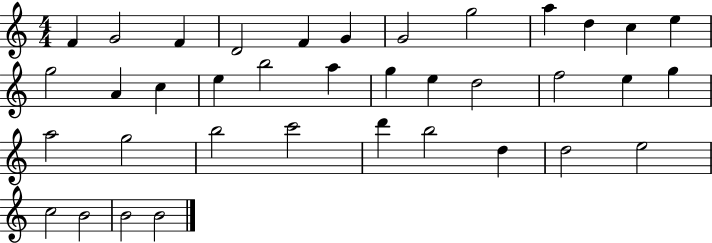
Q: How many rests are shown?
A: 0